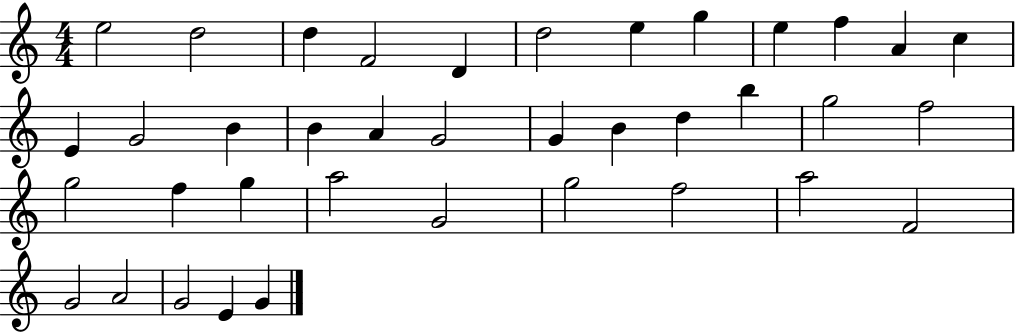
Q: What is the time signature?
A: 4/4